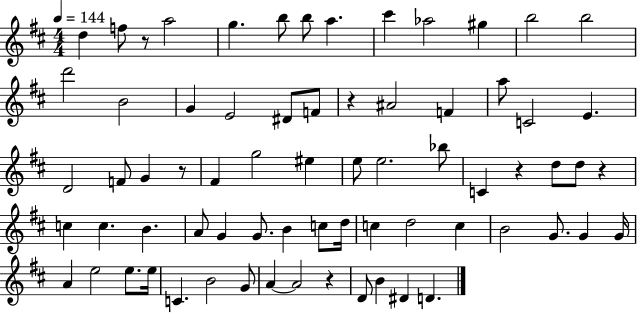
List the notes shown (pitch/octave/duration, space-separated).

D5/q F5/e R/e A5/h G5/q. B5/e B5/e A5/q. C#6/q Ab5/h G#5/q B5/h B5/h D6/h B4/h G4/q E4/h D#4/e F4/e R/q A#4/h F4/q A5/e C4/h E4/q. D4/h F4/e G4/q R/e F#4/q G5/h E#5/q E5/e E5/h. Bb5/e C4/q R/q D5/e D5/e R/q C5/q C5/q. B4/q. A4/e G4/q G4/e. B4/q C5/e D5/s C5/q D5/h C5/q B4/h G4/e. G4/q G4/s A4/q E5/h E5/e. E5/s C4/q. B4/h G4/e A4/q A4/h R/q D4/e B4/q D#4/q D4/q.